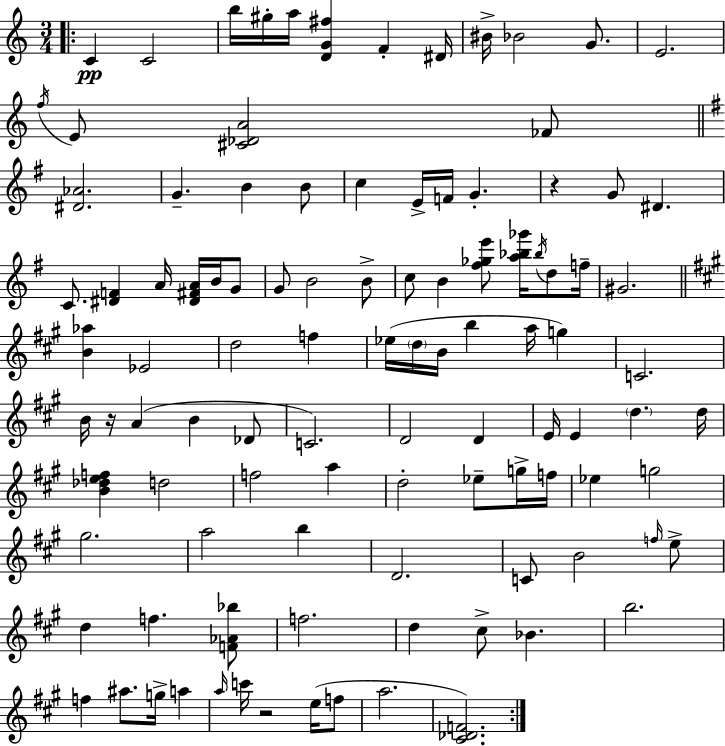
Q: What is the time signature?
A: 3/4